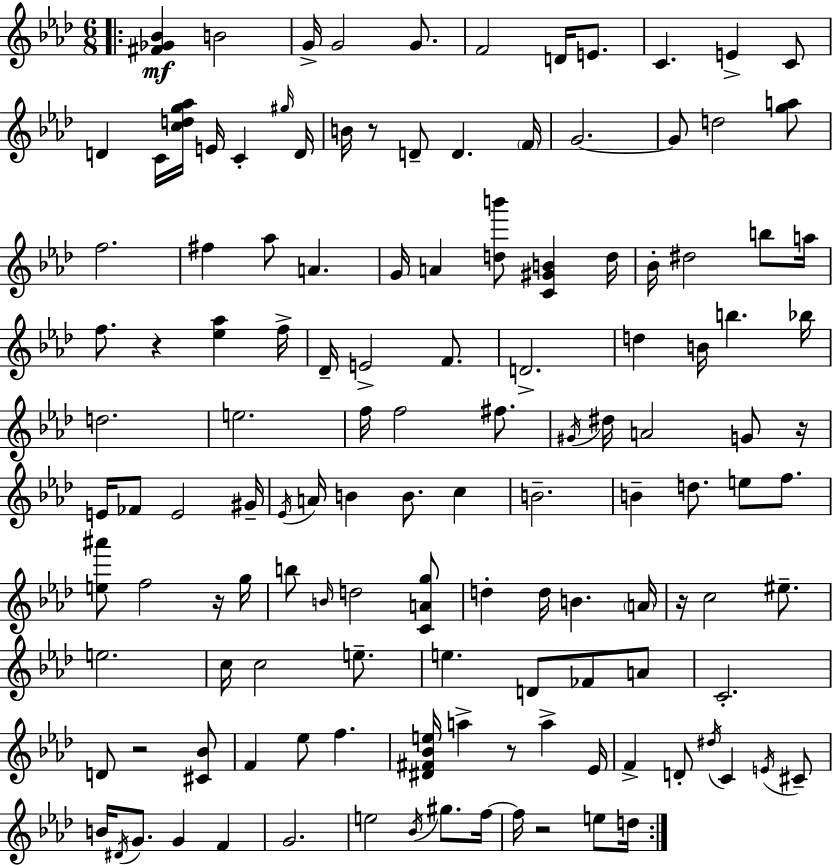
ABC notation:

X:1
T:
M:6/8
L:1/8
K:Fm
|: !mf![^F_GB]2 =B4 | !accent!G/2 G4 G3/2 | F4 =D/2 =E3/2 | C3 !accent!=E2 C |
=D2 C/2 [c=dga]/2 =E/2 .C2 {^g/2} =D/2 | =B/2 z !tenuto!=D =D3 F/2 | G6- | G =d4 [g=a] |
f6 | ^f2 a =A3 | G/2 =A2 [=d=b'] [C^G=B]2 =d/2 | .B/2 ^d4 =b =a/2 |
f3/2 z2 [ea]2 !accent!f/2 | !tenuto!D/2 !accent!=E4 F3/2 | !accent!=D6 | =d2 =B/2 =b3 _b/2 |
=d6 | =e6 | f/2 f4 ^f3/2 | {/^G/2} ^d/2 =A4 =G z/2 |
=E/2 _F =E4 !tenuto!^G/2 | {/E/2} =A/2 =B2 =B3/2 c2 | !tenuto!=B6 | !tenuto!=B2 =d3/2 =e f3/2 |
[=e^a'] f4 z/2 g/2 | =b {=B/2} =d4 [C=Ag] | .=d2 =d/2 =B3 =A/2 | z/2 c4 !tenuto!^e3/2 |
=e6 | c/2 c4 !tenuto!=e3/2 | =e3 =D _F =A | .C6 |
=D z4 [^CB] | F2 e f3 | [^D^FB=e]/2 !accent!=a2 z !accent!=a2 _E/2 | !accent!F2 .=D {/^d/2} C2 {/=E/2} !tenuto!^C |
=B/2 {/^D/2} G3/2 G2 F2 | G6 | =e4 {/B/2} ^g3/2 f/2- | f/2 z4 =e =d/2 :|